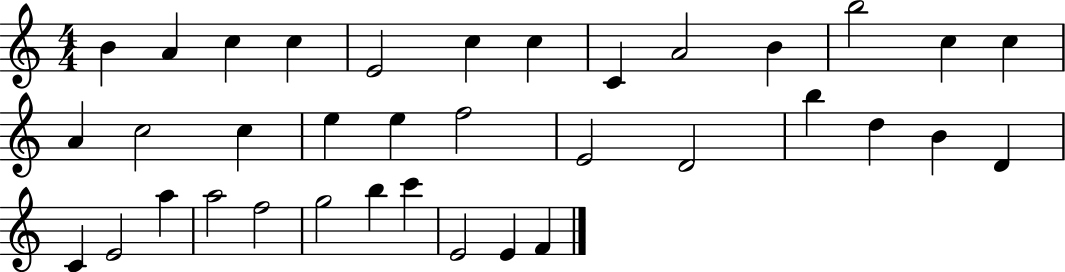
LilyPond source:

{
  \clef treble
  \numericTimeSignature
  \time 4/4
  \key c \major
  b'4 a'4 c''4 c''4 | e'2 c''4 c''4 | c'4 a'2 b'4 | b''2 c''4 c''4 | \break a'4 c''2 c''4 | e''4 e''4 f''2 | e'2 d'2 | b''4 d''4 b'4 d'4 | \break c'4 e'2 a''4 | a''2 f''2 | g''2 b''4 c'''4 | e'2 e'4 f'4 | \break \bar "|."
}